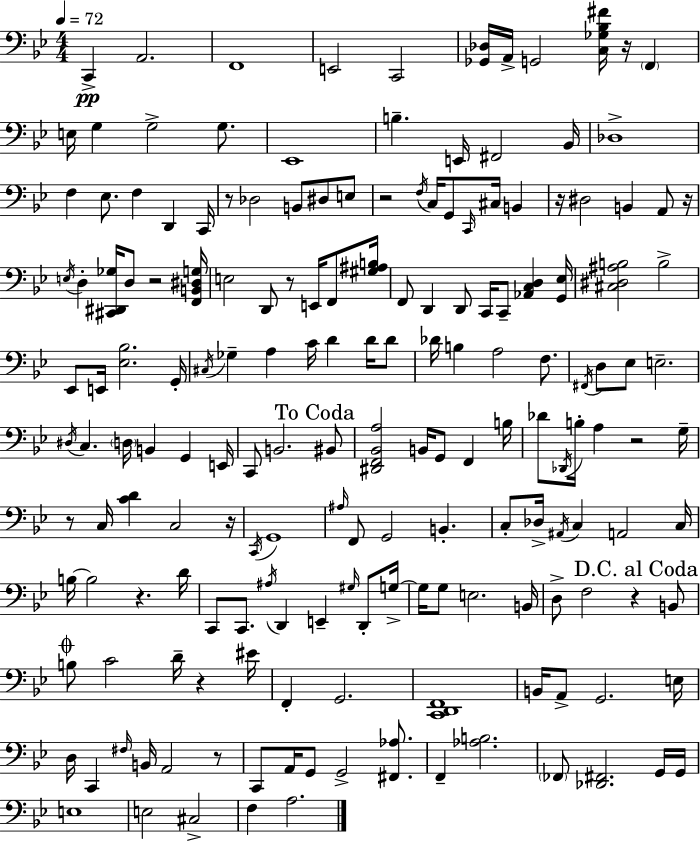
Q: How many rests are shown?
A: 14